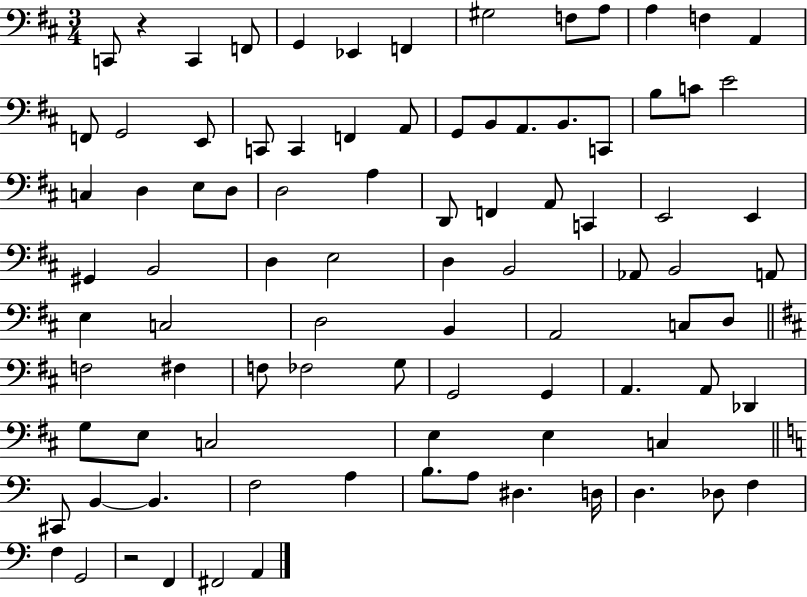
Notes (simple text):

C2/e R/q C2/q F2/e G2/q Eb2/q F2/q G#3/h F3/e A3/e A3/q F3/q A2/q F2/e G2/h E2/e C2/e C2/q F2/q A2/e G2/e B2/e A2/e. B2/e. C2/e B3/e C4/e E4/h C3/q D3/q E3/e D3/e D3/h A3/q D2/e F2/q A2/e C2/q E2/h E2/q G#2/q B2/h D3/q E3/h D3/q B2/h Ab2/e B2/h A2/e E3/q C3/h D3/h B2/q A2/h C3/e D3/e F3/h F#3/q F3/e Fb3/h G3/e G2/h G2/q A2/q. A2/e Db2/q G3/e E3/e C3/h E3/q E3/q C3/q C#2/e B2/q B2/q. F3/h A3/q B3/e. A3/e D#3/q. D3/s D3/q. Db3/e F3/q F3/q G2/h R/h F2/q F#2/h A2/q